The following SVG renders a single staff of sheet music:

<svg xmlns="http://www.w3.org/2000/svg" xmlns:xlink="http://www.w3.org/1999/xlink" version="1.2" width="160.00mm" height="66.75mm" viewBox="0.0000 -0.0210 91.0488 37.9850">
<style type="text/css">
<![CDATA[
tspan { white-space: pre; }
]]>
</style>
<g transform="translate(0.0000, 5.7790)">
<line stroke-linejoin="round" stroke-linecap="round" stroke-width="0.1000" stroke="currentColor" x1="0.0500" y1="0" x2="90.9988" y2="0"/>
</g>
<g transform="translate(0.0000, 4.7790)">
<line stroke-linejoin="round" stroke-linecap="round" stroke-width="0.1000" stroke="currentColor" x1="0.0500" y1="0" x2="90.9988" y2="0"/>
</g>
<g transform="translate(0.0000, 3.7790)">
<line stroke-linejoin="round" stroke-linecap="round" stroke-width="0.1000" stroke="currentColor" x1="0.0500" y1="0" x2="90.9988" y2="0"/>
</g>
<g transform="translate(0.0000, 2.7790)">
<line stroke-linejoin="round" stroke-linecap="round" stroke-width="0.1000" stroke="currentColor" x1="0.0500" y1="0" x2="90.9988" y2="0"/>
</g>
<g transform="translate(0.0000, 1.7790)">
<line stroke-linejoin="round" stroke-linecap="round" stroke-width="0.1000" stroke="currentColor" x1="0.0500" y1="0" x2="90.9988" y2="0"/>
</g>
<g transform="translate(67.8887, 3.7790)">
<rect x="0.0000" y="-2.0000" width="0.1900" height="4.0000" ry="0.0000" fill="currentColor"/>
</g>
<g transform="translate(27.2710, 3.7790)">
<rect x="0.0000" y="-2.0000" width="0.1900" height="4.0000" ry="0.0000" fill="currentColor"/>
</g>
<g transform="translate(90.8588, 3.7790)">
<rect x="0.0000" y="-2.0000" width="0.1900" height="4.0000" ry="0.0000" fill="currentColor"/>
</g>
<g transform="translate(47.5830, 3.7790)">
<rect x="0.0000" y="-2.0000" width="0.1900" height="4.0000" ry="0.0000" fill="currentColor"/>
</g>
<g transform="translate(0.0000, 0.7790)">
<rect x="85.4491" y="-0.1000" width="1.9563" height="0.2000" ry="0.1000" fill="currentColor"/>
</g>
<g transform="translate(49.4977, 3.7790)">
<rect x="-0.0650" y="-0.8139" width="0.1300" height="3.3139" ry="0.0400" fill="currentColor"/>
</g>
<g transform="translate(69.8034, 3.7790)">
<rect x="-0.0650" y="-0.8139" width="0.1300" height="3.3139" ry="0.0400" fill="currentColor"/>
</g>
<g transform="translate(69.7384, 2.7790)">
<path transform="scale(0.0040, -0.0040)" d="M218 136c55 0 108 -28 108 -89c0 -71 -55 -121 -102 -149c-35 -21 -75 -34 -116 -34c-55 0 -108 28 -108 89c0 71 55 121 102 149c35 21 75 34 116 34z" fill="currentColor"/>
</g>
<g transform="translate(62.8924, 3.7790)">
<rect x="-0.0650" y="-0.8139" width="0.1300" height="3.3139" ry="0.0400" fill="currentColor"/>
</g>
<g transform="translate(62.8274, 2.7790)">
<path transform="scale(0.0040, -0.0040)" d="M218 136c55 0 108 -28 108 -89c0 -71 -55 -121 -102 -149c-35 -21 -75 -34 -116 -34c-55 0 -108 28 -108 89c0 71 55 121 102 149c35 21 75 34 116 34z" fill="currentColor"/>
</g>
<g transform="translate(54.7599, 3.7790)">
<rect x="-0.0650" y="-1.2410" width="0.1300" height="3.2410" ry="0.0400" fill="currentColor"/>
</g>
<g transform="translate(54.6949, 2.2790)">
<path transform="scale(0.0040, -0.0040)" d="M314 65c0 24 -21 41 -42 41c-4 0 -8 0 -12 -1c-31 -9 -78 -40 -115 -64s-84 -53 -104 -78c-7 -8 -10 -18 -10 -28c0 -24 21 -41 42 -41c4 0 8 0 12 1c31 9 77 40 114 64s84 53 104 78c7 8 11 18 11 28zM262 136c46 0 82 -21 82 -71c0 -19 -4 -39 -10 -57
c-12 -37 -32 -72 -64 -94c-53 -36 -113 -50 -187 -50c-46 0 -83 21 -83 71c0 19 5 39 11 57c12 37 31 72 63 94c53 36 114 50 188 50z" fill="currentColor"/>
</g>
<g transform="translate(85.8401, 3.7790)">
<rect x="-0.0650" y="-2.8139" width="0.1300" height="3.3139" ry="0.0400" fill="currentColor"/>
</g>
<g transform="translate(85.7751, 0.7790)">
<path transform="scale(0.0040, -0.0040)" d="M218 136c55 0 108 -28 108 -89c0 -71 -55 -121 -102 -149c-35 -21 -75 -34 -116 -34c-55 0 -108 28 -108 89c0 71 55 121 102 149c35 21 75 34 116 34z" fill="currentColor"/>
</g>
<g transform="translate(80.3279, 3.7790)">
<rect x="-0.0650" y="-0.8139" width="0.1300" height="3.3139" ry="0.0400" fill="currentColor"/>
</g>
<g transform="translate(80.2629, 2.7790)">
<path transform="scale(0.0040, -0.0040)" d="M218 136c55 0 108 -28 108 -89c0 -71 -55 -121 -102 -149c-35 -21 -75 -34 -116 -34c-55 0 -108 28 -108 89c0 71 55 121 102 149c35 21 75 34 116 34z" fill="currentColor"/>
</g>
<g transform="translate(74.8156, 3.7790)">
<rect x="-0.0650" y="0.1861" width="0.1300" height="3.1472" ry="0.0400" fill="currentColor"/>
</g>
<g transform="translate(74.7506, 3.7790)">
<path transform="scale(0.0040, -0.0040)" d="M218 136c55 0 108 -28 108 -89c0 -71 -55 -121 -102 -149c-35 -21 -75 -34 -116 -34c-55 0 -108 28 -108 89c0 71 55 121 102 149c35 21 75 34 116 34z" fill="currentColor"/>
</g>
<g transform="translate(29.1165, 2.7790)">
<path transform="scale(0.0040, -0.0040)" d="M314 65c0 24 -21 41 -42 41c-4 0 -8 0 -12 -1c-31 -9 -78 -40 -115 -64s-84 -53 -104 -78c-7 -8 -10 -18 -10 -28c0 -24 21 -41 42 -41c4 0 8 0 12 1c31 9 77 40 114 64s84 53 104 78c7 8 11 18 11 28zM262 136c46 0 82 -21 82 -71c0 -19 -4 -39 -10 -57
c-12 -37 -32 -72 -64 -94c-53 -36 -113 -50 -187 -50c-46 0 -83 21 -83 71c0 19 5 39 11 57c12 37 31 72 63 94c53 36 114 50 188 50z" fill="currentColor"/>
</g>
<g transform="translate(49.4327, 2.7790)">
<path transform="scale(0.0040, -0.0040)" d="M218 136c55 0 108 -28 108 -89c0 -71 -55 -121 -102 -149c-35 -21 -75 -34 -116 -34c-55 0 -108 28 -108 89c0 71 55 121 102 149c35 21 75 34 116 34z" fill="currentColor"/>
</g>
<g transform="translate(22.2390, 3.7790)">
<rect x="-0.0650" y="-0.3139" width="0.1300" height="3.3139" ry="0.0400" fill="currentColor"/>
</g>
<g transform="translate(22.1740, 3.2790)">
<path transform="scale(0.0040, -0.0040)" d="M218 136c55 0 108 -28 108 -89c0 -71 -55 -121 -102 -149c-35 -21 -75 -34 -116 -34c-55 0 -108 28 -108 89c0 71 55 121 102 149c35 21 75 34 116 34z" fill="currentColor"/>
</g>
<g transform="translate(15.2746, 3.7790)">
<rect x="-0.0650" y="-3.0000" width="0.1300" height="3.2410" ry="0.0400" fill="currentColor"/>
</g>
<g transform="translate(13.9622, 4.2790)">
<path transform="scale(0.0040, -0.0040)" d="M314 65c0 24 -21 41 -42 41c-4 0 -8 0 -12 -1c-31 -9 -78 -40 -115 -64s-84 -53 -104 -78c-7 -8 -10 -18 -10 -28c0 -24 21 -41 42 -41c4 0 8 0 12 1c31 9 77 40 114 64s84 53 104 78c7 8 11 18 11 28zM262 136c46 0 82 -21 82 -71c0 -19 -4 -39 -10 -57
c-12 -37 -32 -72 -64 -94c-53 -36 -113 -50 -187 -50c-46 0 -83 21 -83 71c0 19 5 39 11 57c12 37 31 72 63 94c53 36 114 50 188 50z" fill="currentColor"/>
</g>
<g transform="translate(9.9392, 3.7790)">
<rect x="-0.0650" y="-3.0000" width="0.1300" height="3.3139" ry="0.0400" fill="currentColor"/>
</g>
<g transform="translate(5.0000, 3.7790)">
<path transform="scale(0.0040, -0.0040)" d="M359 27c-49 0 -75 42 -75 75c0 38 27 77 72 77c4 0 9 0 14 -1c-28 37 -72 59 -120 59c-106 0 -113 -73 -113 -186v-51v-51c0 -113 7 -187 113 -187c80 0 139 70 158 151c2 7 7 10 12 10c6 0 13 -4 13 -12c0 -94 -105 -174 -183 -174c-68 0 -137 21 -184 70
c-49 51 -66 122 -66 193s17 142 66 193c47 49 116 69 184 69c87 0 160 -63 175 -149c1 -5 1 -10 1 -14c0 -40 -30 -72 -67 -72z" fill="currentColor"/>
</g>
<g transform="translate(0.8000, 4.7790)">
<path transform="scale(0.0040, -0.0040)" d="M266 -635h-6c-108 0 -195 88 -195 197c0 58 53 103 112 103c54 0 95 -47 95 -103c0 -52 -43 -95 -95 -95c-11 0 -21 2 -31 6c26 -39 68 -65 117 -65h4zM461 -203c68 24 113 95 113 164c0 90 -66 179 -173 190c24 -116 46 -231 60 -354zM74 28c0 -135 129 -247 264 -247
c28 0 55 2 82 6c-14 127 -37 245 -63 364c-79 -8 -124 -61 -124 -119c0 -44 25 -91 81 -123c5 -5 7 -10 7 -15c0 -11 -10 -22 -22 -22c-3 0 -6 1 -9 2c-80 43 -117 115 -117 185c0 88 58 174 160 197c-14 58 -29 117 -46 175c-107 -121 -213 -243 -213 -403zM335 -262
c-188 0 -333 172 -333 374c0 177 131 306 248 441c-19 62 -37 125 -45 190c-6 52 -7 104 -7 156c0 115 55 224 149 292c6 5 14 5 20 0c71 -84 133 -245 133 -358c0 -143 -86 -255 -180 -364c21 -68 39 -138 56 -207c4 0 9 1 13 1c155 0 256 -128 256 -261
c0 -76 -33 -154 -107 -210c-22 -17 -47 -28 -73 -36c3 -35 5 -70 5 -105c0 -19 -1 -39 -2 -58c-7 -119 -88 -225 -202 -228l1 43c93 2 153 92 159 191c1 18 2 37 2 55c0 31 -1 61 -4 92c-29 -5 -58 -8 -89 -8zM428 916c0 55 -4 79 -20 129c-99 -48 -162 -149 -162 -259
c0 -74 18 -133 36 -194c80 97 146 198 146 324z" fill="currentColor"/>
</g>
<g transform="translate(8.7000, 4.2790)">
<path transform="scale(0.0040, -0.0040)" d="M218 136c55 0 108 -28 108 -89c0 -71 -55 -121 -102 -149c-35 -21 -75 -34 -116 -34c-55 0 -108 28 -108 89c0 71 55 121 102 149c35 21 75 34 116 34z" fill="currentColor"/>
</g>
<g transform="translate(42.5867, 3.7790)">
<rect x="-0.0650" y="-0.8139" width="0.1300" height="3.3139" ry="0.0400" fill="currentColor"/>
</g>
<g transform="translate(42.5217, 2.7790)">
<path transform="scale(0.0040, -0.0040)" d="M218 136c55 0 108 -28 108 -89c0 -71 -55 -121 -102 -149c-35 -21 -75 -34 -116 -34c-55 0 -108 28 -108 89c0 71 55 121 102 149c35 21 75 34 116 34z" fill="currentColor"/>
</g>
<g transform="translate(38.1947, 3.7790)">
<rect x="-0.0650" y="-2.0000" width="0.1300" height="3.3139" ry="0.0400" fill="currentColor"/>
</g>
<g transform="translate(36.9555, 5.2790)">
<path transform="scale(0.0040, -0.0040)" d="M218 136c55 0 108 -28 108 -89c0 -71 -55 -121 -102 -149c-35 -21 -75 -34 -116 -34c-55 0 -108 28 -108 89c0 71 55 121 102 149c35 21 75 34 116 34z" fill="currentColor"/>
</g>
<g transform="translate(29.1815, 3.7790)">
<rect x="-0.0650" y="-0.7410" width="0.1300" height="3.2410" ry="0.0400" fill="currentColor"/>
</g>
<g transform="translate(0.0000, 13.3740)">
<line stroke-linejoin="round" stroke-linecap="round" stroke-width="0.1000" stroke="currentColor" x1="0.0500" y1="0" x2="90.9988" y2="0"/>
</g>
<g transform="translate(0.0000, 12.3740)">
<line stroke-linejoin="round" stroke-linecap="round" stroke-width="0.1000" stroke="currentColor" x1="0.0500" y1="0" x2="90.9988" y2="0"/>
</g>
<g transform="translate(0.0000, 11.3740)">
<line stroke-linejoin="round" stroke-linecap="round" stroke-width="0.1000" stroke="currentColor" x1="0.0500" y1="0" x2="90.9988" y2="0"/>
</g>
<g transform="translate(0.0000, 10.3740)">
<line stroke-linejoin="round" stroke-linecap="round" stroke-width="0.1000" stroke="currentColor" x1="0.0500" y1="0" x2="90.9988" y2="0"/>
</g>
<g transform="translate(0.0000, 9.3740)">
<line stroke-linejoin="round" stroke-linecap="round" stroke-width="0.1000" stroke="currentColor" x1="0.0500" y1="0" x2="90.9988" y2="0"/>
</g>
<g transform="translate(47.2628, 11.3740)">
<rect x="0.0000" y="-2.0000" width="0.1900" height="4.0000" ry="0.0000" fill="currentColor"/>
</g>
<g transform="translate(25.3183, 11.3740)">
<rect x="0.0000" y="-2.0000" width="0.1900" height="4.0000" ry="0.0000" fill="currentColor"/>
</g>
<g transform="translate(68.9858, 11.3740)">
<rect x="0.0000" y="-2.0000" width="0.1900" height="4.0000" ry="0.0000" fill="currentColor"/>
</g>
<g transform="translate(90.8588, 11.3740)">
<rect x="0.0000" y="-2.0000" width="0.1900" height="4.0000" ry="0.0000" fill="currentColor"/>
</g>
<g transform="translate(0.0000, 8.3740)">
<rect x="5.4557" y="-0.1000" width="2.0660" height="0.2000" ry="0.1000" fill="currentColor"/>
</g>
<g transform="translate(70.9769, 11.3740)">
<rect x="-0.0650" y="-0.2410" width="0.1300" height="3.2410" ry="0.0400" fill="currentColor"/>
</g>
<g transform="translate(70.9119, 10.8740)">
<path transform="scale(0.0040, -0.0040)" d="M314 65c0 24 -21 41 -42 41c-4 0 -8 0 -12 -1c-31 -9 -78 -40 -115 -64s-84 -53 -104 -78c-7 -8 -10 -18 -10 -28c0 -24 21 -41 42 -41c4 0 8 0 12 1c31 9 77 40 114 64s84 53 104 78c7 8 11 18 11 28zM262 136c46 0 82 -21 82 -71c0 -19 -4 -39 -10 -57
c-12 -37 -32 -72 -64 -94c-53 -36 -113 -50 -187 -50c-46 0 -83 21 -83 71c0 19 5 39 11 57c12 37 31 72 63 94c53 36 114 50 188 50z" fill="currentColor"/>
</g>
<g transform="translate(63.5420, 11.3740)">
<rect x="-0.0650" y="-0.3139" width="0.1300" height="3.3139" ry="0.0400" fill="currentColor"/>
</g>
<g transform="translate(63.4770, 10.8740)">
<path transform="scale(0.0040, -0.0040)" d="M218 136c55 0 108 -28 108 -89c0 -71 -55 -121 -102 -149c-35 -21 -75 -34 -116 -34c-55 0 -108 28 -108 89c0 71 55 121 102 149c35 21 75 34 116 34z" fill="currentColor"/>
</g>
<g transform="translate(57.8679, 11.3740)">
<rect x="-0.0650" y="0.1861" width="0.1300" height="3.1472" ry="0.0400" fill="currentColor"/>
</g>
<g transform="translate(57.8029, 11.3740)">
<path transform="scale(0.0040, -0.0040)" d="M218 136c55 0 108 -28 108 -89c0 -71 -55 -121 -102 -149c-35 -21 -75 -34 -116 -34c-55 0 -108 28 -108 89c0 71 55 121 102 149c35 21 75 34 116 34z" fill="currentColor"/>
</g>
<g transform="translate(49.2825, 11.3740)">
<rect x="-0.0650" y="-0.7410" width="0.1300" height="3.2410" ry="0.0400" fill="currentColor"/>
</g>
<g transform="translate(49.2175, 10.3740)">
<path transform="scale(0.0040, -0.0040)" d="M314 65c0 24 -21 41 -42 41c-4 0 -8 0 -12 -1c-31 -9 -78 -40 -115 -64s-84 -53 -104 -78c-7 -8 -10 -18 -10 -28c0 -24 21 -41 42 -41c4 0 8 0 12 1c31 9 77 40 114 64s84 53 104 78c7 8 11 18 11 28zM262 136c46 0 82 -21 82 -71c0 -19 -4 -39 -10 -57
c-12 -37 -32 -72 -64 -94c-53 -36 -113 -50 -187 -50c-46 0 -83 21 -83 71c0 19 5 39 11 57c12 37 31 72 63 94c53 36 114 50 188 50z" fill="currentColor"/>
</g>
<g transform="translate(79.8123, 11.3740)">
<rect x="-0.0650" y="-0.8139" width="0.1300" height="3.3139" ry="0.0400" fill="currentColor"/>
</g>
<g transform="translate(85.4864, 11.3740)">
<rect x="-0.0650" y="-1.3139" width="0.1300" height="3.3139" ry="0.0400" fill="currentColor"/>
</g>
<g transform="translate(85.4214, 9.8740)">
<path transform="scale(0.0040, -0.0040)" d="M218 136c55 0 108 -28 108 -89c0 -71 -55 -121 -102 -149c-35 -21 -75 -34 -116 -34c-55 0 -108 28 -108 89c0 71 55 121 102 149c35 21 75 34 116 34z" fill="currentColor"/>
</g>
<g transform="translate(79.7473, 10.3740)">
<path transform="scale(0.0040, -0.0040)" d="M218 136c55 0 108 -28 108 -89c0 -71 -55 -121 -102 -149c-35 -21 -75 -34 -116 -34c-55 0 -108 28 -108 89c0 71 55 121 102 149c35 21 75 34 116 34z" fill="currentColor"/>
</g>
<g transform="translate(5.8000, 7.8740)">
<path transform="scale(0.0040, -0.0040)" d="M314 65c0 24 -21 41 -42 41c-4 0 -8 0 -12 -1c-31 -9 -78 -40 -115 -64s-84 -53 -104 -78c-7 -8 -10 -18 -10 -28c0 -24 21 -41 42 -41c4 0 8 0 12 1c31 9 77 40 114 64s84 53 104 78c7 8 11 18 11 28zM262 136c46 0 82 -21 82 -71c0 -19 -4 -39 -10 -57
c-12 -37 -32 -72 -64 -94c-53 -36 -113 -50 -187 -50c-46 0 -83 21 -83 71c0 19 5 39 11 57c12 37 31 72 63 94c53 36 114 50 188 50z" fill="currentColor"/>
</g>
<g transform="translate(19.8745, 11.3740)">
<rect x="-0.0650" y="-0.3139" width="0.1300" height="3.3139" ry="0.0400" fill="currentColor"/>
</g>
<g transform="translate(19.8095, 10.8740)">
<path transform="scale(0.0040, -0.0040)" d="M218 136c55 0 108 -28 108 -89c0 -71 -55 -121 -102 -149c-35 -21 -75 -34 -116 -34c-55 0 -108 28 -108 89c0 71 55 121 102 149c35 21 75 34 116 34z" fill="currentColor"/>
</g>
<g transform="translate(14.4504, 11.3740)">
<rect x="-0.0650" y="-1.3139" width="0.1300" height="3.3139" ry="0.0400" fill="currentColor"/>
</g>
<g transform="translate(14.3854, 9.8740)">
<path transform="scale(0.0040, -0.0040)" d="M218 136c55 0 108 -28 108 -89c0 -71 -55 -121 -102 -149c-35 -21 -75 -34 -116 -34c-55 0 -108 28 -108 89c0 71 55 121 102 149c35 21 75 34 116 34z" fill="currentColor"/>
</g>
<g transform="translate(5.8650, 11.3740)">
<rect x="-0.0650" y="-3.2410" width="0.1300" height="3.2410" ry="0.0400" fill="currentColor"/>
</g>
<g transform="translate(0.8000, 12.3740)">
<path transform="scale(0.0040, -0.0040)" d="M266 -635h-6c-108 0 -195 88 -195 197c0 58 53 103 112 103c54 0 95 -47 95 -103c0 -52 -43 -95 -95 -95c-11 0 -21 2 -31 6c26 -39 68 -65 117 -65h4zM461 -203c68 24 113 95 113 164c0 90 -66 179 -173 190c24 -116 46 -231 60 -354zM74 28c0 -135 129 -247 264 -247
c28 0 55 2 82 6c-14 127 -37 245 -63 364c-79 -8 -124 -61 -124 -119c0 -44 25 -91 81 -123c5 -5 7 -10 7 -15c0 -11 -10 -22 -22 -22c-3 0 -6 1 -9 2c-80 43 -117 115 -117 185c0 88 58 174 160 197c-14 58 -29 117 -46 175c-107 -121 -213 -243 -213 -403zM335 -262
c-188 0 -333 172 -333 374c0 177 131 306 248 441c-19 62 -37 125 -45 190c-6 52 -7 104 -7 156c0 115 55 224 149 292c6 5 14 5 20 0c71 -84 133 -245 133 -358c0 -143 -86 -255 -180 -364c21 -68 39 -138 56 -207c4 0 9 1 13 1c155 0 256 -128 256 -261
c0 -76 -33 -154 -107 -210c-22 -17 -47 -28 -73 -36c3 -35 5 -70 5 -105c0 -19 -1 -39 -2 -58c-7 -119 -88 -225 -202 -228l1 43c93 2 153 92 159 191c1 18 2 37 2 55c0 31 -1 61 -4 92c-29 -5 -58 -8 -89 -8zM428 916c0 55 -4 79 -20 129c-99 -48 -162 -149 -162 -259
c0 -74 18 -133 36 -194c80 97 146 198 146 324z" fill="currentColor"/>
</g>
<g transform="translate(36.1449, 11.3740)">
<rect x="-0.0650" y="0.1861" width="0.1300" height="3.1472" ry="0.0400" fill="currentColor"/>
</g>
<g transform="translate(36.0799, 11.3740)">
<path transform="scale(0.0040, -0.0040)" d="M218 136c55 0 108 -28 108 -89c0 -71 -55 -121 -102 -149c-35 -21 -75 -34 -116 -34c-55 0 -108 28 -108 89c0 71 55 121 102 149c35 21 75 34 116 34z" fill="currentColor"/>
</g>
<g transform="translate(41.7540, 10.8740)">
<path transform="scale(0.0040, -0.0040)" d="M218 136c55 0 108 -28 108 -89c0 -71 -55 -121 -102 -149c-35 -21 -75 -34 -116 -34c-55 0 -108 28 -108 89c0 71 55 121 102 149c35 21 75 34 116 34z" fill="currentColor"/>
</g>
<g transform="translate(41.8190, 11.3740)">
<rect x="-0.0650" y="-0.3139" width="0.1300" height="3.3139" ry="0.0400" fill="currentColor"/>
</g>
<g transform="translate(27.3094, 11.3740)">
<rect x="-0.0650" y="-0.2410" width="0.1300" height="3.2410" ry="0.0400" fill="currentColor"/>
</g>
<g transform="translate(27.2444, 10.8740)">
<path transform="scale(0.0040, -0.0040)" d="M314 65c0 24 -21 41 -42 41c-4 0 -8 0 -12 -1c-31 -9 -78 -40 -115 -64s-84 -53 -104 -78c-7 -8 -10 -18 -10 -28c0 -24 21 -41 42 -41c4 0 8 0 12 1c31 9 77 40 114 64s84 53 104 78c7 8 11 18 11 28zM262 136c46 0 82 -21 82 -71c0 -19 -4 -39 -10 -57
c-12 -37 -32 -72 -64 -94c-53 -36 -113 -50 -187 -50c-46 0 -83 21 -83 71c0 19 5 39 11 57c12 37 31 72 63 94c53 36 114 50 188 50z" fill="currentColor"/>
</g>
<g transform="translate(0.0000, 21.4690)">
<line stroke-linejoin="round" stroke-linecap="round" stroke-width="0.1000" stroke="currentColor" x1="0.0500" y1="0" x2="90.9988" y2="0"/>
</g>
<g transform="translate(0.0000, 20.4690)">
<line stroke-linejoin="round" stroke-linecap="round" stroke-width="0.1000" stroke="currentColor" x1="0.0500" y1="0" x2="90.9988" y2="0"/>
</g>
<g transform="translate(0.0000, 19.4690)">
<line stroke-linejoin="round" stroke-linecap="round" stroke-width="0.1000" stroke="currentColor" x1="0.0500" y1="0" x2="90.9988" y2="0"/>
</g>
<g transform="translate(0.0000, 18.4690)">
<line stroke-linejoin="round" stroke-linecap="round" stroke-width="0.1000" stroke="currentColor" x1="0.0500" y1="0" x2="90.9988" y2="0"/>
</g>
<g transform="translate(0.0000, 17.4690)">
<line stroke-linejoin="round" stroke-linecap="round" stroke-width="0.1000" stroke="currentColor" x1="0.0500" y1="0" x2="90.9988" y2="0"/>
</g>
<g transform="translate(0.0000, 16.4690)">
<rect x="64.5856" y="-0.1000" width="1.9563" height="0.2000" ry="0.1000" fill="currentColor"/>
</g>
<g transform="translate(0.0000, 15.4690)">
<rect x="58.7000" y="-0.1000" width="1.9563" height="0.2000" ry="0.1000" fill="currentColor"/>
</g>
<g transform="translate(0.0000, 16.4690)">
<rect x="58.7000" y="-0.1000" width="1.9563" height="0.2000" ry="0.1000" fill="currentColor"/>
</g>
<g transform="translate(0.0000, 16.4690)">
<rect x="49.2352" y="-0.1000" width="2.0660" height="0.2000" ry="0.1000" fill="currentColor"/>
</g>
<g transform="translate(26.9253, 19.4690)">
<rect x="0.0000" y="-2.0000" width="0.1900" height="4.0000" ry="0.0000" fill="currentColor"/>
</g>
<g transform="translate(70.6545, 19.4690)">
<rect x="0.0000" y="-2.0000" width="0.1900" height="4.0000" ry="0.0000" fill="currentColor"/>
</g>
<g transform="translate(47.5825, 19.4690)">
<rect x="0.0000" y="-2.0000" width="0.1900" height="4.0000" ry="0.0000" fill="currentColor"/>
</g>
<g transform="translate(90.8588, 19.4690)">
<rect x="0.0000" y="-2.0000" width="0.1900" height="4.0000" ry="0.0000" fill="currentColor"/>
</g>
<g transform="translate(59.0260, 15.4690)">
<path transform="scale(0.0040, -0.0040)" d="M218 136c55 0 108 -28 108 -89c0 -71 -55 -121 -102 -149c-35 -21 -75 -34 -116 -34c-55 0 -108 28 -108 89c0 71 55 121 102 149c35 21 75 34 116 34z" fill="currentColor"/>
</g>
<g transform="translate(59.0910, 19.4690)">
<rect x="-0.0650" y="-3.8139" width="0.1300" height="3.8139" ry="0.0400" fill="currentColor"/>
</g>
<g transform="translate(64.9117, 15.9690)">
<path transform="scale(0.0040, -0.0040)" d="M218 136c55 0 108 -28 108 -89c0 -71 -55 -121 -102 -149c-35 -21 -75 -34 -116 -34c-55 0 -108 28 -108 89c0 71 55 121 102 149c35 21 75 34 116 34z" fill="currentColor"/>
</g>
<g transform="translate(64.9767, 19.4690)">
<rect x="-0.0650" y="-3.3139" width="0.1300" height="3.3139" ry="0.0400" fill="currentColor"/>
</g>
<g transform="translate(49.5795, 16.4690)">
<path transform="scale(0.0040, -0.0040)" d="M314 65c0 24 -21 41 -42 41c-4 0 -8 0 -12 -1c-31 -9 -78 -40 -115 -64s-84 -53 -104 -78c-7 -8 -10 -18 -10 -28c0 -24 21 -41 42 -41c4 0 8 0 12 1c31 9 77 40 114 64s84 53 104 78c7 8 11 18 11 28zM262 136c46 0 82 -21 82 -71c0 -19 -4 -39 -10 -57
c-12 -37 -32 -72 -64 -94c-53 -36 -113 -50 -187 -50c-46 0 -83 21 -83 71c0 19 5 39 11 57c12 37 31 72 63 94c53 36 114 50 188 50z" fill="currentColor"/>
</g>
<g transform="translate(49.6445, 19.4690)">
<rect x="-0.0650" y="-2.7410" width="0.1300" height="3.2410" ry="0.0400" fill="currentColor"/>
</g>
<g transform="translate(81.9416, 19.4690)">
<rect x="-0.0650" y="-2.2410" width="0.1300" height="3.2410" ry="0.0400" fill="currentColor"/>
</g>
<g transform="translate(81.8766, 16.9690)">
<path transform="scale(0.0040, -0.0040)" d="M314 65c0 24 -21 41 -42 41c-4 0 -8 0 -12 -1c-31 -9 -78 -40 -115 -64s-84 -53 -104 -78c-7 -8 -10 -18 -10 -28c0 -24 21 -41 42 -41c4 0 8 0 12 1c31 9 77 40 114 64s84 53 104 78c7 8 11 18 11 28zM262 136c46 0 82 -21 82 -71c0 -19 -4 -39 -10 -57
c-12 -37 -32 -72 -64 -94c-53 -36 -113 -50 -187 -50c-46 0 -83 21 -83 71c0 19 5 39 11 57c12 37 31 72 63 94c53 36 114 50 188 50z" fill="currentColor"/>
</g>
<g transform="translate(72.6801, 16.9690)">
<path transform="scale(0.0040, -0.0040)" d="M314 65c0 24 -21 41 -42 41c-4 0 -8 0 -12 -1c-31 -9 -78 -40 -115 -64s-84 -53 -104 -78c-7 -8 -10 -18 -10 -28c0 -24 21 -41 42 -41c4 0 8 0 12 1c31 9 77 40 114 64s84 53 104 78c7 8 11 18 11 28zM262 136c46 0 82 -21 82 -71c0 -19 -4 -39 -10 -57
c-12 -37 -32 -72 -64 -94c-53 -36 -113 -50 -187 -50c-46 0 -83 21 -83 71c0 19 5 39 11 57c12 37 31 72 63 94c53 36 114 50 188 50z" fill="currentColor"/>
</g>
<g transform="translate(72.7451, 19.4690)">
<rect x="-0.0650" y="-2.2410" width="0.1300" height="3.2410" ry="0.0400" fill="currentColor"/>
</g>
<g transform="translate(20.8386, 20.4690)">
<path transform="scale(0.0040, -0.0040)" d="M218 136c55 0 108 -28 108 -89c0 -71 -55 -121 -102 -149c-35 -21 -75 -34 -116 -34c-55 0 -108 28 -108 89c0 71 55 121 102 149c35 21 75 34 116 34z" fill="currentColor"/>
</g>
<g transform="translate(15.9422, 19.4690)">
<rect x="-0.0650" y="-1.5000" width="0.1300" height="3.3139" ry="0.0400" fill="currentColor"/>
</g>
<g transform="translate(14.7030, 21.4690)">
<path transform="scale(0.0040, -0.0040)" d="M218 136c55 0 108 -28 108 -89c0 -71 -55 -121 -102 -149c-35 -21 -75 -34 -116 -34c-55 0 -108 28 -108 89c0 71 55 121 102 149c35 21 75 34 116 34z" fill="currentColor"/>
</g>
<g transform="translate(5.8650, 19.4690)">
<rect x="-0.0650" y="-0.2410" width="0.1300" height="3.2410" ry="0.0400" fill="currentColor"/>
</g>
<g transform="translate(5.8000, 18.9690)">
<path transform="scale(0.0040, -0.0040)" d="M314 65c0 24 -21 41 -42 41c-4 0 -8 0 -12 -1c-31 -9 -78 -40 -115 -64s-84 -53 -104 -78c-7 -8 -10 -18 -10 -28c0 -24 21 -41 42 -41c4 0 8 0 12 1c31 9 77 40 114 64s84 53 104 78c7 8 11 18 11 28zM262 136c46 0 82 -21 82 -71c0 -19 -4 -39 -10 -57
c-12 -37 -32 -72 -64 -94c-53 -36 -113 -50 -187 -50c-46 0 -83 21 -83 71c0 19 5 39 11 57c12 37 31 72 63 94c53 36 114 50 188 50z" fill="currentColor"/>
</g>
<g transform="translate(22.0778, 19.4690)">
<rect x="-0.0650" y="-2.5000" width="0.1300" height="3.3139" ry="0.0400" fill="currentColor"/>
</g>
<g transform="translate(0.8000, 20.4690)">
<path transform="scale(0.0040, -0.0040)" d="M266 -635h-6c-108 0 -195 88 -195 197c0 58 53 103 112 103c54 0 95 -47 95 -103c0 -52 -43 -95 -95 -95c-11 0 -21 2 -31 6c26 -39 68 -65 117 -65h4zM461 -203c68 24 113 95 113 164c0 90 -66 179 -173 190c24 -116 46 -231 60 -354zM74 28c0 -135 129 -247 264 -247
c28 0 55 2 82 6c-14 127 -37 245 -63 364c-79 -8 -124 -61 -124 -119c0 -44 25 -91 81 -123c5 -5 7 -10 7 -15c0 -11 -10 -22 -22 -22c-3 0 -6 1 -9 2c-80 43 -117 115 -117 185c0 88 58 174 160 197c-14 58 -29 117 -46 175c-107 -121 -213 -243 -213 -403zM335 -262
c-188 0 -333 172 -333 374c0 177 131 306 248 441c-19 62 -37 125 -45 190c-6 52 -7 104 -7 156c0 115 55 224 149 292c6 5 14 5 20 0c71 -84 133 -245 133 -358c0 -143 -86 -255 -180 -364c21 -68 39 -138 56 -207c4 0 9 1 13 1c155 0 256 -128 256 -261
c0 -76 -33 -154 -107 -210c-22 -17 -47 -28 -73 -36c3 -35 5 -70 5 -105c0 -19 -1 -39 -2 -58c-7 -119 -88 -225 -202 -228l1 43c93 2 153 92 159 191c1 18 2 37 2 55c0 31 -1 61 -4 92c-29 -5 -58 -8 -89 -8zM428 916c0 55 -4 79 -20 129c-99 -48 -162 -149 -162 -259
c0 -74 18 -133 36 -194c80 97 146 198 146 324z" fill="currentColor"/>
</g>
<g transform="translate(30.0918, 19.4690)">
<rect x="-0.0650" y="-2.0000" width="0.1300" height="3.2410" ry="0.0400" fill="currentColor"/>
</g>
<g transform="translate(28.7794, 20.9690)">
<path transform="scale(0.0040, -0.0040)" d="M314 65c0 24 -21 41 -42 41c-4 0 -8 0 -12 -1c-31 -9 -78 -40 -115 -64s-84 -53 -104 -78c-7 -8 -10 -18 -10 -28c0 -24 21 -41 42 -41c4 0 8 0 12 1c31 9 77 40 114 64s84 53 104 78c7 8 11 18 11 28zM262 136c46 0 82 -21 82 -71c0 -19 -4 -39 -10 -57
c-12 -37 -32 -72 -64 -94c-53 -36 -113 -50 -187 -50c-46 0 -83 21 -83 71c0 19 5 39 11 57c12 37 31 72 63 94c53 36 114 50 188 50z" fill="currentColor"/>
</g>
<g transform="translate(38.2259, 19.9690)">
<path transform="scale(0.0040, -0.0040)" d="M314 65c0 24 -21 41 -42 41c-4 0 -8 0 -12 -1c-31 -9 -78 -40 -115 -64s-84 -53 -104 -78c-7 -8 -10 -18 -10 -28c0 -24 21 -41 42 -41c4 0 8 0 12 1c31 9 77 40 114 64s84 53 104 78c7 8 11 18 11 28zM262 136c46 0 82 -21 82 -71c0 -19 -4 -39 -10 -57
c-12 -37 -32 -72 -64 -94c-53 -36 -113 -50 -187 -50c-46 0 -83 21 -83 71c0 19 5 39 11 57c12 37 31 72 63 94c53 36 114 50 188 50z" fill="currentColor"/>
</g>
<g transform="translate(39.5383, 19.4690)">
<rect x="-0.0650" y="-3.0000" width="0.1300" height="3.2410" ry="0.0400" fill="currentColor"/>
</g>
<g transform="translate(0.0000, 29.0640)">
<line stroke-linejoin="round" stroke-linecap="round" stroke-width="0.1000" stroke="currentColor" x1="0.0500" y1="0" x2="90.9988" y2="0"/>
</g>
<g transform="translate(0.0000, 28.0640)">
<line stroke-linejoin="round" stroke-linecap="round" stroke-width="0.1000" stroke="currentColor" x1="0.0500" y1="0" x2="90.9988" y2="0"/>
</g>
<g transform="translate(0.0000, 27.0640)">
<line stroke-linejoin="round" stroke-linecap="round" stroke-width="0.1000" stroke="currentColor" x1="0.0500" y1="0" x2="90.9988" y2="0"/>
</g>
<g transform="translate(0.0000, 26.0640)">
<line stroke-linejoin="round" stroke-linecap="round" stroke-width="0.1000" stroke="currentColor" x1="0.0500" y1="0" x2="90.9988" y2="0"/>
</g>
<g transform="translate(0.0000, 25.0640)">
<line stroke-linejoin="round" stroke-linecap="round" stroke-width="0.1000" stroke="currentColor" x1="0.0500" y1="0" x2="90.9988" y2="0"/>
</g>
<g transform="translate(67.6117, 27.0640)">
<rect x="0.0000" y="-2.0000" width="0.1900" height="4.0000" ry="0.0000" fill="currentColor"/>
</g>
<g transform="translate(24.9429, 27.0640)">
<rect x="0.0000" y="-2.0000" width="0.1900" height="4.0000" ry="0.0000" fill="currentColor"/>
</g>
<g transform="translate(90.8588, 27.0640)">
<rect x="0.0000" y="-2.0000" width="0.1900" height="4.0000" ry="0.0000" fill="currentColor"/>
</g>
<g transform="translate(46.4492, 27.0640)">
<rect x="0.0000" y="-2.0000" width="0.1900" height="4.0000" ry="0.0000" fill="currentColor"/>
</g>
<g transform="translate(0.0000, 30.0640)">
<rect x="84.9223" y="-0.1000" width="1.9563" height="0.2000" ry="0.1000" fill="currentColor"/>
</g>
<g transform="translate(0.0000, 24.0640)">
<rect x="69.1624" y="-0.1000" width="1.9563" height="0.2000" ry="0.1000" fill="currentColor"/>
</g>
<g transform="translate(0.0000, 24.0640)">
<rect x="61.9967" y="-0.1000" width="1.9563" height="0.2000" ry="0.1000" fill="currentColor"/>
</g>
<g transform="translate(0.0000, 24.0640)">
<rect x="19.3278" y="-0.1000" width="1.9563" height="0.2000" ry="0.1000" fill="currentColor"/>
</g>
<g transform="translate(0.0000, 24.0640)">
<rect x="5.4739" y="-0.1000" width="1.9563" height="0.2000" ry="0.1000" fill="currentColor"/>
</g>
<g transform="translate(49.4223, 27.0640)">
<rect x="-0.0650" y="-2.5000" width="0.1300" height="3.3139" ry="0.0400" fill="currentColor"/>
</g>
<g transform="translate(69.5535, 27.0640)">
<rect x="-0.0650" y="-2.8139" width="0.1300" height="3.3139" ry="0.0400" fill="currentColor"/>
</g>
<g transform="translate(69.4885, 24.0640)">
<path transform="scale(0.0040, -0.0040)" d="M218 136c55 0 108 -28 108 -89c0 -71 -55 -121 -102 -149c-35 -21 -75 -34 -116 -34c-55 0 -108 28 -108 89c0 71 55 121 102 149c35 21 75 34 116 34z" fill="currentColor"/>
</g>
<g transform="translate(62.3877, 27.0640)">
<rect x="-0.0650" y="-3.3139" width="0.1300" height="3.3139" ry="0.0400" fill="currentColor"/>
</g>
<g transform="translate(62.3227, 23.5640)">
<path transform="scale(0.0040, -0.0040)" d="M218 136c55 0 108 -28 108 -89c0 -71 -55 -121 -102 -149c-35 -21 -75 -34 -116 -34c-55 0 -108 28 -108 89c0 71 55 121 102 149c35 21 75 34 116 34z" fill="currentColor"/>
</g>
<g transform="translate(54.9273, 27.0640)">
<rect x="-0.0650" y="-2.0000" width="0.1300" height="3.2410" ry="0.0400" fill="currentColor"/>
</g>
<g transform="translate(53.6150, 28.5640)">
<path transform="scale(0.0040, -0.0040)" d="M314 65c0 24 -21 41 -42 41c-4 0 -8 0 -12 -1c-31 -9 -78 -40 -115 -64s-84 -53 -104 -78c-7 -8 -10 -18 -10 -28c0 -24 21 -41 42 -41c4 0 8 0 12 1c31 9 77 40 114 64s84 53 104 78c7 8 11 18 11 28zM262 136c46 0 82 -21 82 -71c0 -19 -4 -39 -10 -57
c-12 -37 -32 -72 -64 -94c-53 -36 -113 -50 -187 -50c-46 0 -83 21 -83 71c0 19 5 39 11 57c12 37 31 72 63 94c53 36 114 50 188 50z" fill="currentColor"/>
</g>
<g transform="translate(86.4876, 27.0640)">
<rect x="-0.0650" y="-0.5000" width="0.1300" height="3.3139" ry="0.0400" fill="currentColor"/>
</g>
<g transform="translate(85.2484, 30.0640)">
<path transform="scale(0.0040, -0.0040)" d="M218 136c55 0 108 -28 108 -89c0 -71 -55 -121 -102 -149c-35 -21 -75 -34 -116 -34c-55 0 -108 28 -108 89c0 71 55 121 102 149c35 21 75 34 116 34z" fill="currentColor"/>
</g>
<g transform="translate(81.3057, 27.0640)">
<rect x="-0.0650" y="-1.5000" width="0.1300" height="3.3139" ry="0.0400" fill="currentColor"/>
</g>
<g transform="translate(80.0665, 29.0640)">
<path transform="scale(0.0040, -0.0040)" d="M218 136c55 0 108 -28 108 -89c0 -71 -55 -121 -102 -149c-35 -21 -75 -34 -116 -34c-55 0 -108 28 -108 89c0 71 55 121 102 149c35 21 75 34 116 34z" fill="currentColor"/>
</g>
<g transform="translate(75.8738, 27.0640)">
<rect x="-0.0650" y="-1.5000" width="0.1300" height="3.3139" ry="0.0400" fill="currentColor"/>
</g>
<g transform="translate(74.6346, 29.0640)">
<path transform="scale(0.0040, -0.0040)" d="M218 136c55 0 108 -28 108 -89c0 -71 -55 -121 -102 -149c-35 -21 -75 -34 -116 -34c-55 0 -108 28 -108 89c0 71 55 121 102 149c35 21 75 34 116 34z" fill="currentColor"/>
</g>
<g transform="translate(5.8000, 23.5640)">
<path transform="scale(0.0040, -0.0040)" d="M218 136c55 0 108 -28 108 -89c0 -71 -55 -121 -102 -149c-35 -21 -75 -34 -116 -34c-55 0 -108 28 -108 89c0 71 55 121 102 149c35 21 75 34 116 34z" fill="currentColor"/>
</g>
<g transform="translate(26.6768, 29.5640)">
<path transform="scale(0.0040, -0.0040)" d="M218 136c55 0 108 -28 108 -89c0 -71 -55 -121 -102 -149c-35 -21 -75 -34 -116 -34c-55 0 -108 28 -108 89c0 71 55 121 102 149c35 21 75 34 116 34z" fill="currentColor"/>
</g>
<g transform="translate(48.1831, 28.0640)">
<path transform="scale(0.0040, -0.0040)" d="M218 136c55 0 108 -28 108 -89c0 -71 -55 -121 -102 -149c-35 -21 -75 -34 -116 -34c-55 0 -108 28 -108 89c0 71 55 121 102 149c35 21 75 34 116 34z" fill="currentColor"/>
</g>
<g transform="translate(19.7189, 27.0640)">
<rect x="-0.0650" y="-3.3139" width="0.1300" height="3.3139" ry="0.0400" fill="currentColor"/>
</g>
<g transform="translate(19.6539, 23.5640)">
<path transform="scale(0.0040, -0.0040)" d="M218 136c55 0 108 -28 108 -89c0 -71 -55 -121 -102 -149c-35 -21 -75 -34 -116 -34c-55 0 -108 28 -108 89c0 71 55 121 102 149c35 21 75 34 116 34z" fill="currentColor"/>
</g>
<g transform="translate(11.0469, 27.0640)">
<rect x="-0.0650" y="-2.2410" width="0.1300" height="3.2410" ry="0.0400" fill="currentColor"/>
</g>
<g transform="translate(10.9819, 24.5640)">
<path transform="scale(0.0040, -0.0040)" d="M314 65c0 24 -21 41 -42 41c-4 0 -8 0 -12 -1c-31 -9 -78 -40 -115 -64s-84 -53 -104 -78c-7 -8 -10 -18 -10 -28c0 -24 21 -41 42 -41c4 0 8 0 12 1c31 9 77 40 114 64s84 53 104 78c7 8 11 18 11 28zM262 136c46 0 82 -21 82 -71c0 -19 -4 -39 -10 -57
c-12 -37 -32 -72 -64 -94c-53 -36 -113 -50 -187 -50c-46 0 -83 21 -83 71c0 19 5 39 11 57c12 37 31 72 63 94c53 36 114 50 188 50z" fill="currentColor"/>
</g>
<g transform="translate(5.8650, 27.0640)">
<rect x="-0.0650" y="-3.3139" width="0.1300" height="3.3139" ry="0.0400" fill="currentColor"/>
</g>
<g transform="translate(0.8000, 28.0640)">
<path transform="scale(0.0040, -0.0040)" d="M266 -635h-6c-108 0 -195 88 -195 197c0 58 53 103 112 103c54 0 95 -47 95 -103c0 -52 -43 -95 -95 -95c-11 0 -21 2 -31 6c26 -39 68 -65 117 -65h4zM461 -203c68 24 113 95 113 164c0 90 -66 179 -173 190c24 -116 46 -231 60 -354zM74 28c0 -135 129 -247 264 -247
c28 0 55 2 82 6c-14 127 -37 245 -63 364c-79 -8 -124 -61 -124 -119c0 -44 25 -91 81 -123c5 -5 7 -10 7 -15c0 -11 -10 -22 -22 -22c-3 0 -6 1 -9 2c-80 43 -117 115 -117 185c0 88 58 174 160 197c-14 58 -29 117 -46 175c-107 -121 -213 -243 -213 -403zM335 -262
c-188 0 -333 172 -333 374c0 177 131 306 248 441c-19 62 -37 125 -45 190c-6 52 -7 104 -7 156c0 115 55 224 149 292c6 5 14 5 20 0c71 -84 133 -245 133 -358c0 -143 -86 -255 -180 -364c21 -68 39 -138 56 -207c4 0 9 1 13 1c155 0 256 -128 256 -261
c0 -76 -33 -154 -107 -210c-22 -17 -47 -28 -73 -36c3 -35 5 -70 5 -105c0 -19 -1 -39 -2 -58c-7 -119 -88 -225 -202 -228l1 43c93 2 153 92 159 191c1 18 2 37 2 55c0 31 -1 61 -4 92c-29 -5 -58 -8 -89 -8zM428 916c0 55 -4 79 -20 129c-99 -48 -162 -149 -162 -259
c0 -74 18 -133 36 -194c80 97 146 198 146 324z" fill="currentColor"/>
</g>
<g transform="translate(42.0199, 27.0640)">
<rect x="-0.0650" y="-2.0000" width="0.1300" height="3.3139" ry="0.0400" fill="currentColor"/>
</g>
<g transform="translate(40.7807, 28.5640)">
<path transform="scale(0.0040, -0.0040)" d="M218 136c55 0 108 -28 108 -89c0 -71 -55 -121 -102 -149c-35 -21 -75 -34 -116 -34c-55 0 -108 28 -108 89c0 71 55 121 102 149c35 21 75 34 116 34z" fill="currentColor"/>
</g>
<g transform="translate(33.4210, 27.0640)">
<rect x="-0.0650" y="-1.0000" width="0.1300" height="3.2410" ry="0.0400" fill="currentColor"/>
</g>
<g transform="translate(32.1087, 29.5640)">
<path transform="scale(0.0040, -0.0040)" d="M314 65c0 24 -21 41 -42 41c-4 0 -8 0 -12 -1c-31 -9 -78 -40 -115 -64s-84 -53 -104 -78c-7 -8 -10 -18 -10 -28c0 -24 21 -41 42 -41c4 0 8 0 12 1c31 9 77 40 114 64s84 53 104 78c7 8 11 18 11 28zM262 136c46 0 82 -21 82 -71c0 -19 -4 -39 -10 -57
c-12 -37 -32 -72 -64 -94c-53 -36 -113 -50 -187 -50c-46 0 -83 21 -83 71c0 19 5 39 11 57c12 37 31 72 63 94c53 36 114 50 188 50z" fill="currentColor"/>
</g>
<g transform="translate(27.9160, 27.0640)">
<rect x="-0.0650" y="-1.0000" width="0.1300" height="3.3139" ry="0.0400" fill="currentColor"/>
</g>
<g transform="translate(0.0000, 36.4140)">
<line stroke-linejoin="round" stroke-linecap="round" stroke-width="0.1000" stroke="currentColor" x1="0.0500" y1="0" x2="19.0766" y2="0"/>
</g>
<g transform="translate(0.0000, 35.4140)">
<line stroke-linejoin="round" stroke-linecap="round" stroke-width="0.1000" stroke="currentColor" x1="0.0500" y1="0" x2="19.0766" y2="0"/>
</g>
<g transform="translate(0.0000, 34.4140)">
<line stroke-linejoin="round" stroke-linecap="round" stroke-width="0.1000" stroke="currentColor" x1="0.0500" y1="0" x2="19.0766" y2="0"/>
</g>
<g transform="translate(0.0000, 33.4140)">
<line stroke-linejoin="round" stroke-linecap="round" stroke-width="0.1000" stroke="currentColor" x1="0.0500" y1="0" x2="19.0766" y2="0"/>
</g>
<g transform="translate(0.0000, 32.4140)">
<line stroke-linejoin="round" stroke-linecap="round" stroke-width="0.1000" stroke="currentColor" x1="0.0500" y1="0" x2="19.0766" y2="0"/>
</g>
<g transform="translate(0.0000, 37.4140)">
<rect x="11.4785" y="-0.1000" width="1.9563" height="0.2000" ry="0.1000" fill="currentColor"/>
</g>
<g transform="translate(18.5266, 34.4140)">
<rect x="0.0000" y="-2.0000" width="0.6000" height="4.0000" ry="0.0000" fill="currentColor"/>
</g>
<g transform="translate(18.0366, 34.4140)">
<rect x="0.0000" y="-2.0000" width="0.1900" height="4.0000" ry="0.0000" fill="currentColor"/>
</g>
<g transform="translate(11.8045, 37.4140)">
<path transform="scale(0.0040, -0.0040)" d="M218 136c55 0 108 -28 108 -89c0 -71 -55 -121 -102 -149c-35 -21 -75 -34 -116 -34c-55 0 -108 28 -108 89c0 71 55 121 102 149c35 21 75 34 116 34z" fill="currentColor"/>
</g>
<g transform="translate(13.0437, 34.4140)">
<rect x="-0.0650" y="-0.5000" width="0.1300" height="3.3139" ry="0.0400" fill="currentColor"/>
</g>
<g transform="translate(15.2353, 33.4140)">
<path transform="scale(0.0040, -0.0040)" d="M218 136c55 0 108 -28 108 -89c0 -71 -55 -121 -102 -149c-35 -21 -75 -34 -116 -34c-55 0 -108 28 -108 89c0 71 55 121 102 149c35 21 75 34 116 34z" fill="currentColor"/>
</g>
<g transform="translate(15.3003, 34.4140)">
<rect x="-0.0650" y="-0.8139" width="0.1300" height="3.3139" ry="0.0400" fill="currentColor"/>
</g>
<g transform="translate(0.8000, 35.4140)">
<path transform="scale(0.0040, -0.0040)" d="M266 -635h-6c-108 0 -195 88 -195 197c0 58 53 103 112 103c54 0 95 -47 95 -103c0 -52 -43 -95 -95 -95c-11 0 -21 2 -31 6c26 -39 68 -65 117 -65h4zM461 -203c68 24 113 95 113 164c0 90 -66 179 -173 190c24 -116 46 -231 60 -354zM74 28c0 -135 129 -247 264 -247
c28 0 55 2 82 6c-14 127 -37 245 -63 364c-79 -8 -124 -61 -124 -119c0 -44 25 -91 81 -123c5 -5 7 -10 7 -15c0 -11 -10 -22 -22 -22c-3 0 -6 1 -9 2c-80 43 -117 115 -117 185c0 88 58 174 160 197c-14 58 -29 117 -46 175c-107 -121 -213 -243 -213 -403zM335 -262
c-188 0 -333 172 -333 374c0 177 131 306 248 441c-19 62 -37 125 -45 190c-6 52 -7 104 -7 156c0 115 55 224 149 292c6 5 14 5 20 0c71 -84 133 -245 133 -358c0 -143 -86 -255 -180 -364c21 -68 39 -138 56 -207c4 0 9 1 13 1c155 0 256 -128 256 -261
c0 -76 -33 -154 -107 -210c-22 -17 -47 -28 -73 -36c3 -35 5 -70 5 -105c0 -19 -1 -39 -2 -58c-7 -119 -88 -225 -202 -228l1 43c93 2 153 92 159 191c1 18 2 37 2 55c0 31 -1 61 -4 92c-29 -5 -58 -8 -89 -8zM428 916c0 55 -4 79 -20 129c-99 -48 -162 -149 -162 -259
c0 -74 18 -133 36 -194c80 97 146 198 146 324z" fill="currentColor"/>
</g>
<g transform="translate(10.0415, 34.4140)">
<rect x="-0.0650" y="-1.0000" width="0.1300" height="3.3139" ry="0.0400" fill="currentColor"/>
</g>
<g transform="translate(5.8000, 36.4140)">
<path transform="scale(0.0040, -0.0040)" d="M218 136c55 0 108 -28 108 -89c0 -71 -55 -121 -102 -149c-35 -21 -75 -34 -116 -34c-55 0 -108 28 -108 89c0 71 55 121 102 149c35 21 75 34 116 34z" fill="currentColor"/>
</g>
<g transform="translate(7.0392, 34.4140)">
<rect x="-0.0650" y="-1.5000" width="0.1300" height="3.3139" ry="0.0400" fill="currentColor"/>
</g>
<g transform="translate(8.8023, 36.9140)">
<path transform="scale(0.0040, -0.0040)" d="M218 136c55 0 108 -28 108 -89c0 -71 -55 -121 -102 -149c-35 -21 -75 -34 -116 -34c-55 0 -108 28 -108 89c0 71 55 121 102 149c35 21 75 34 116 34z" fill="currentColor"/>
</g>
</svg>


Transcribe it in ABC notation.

X:1
T:
M:C
L:1/8
K:C
A2 A4 c2 | d4 F2 d2 | d2 e4 d2 | d2 B2 d2 a2 |
b4 e2 c2 | c4 B2 c2 | d4 B2 c2 | c4 d2 e2 |
c4 E2 G2 | F4 A4 | a4 c'2 b2 | g4 g4 |
b2 g4 b2 | D2 D4 F2 | G2 F4 b2 | a2 E2 E2 C2 |
E2 D2 C2 d2 |]